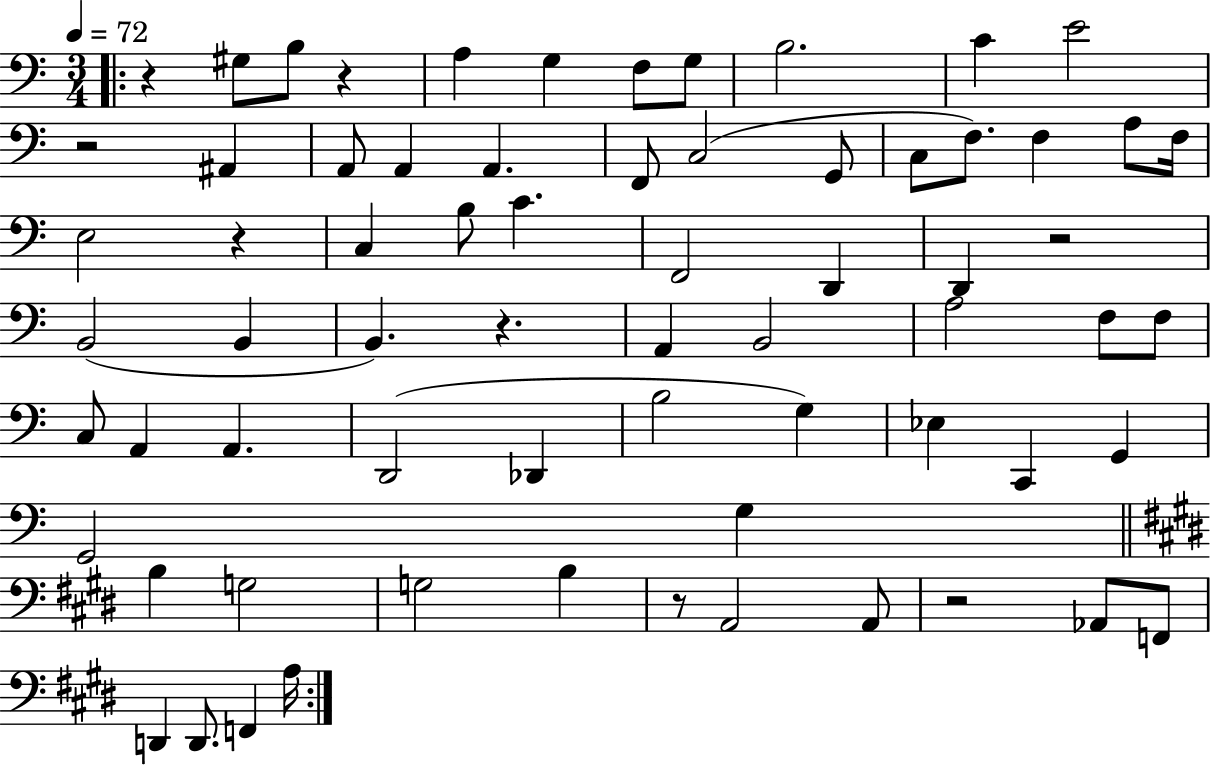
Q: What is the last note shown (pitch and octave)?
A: A3